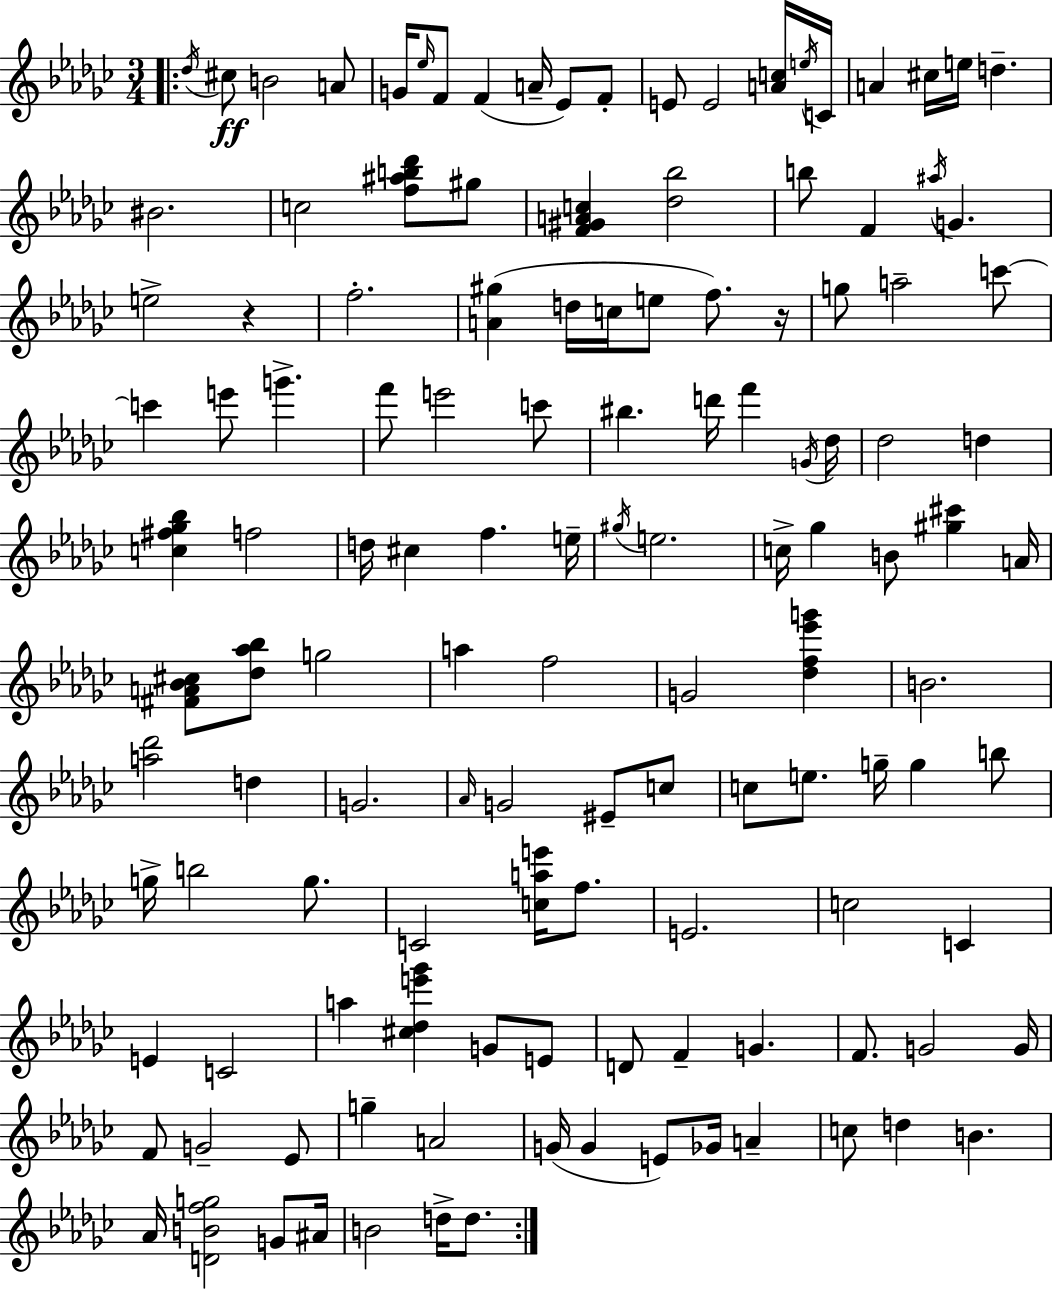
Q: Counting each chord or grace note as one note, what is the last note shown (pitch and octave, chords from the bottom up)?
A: D5